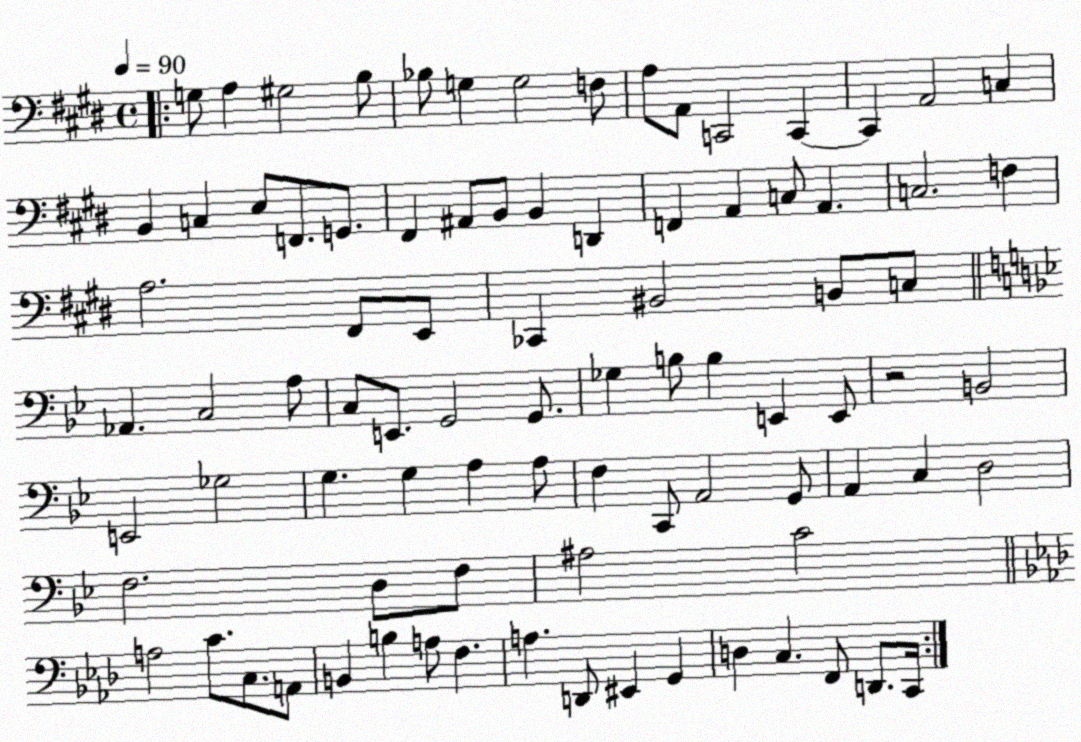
X:1
T:
M:C
L:1/8
Q:1/4=90
K:E clef=bass
|: =G, A,2 ^G,4 B, | _B, =G,2 =G,4 =F, | A, A,, =C,,4 =C,,2- | =C,,2 A,,4 =C,2 |
B,,2 =C,2 E, =F,,3/2 =G,,3/2 | F,,2 ^A,, B,, B,,2 =D,,2 | =F,,2 A,,2 =C, A,,3 | =C,6 =F,2 |
A,6 F,, E,, | _C,,2 ^B,,4 =B,, =C, ||
K:Gm clef=bass
_A,,3 C,4 =A, | C, =E,,3/2 G,,4 G,,3/2 | _G,2 =B, =B,2 =E,,2 =E,, | z4 =B,,4 |
=E,,4 _G,4 | G,3 G,2 A,2 A, | F,2 C,, A,,4 G,, | A,,2 C,2 D,4 |
F,6 D, F, | ^A,4 C4 ||
K:Ab clef=bass
=A,4 C3/2 C,3/2 =A,, | =B,,2 =B,2 =A, F,3 | =A,3 =D,, ^E,,2 G,,2 | =D,2 C,3 F,, =D,,3/2 C,,/2 :|